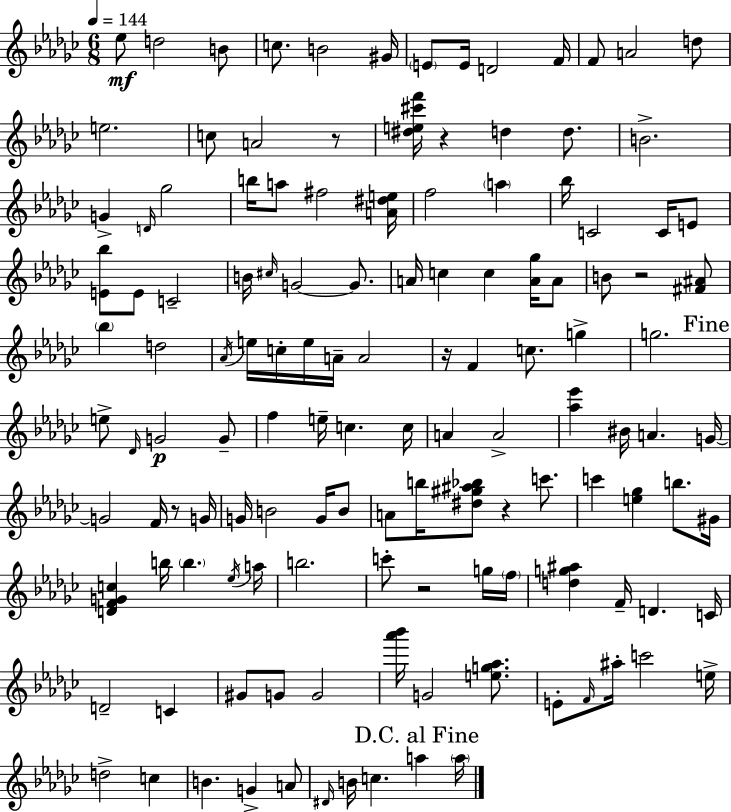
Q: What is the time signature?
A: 6/8